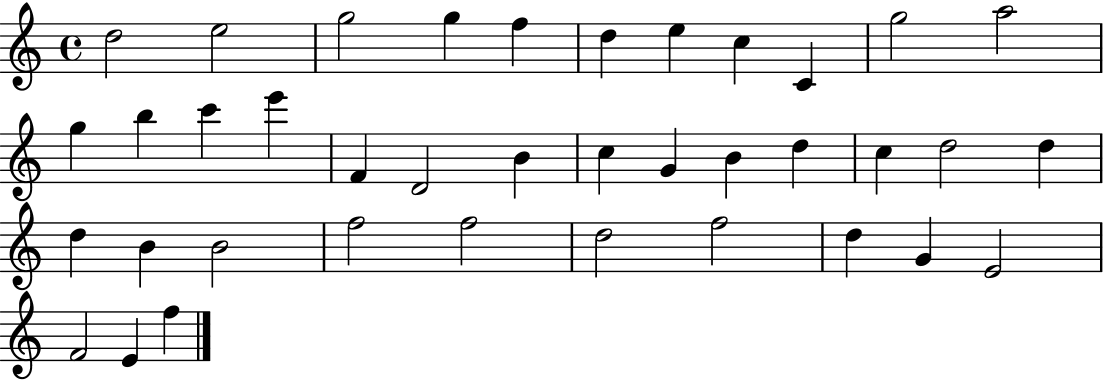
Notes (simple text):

D5/h E5/h G5/h G5/q F5/q D5/q E5/q C5/q C4/q G5/h A5/h G5/q B5/q C6/q E6/q F4/q D4/h B4/q C5/q G4/q B4/q D5/q C5/q D5/h D5/q D5/q B4/q B4/h F5/h F5/h D5/h F5/h D5/q G4/q E4/h F4/h E4/q F5/q